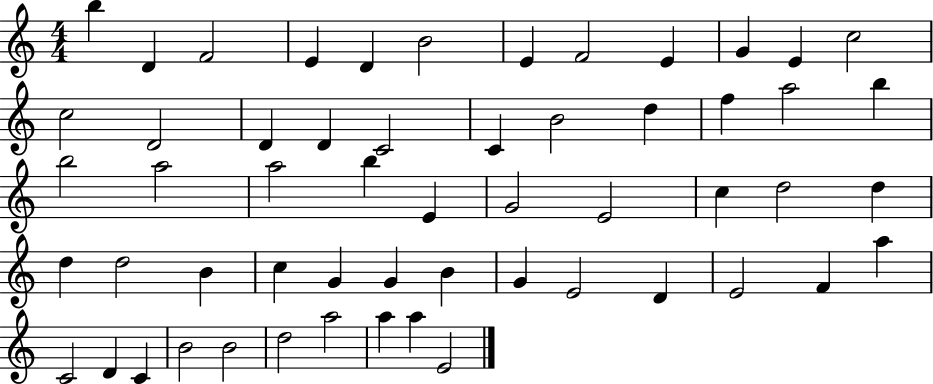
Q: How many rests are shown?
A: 0